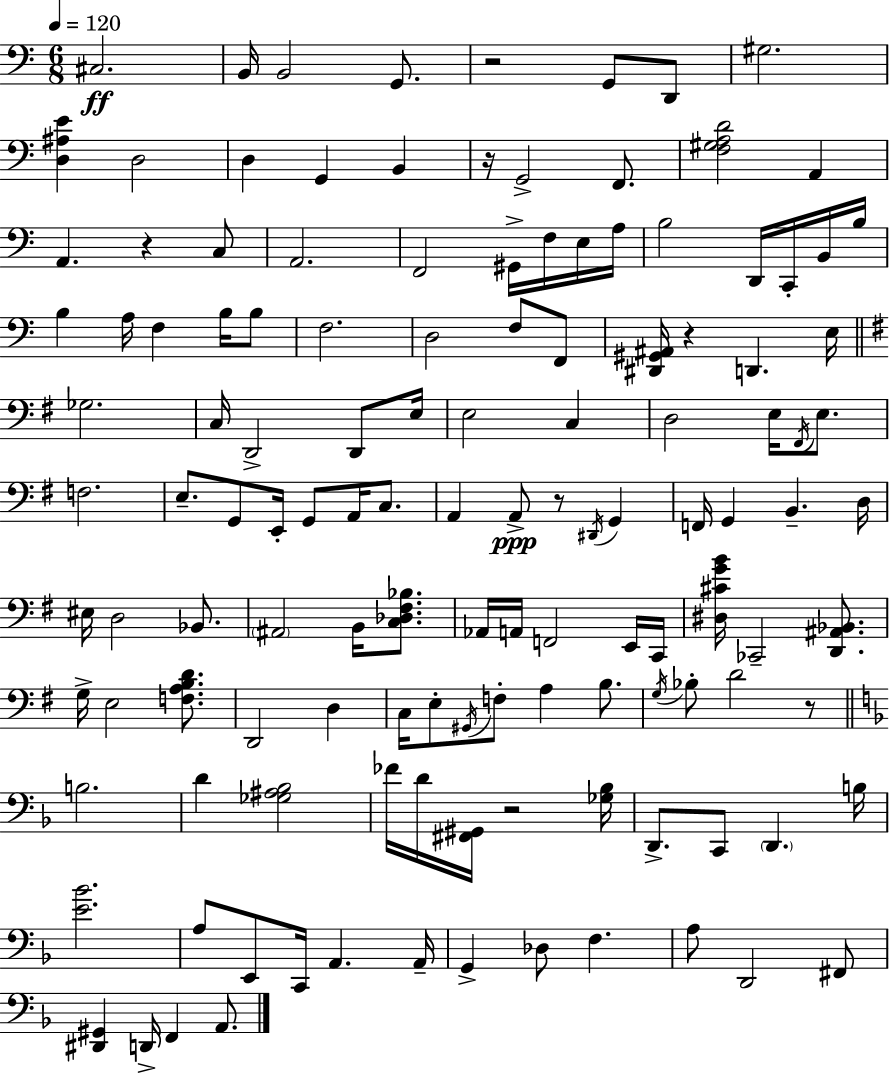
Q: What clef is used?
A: bass